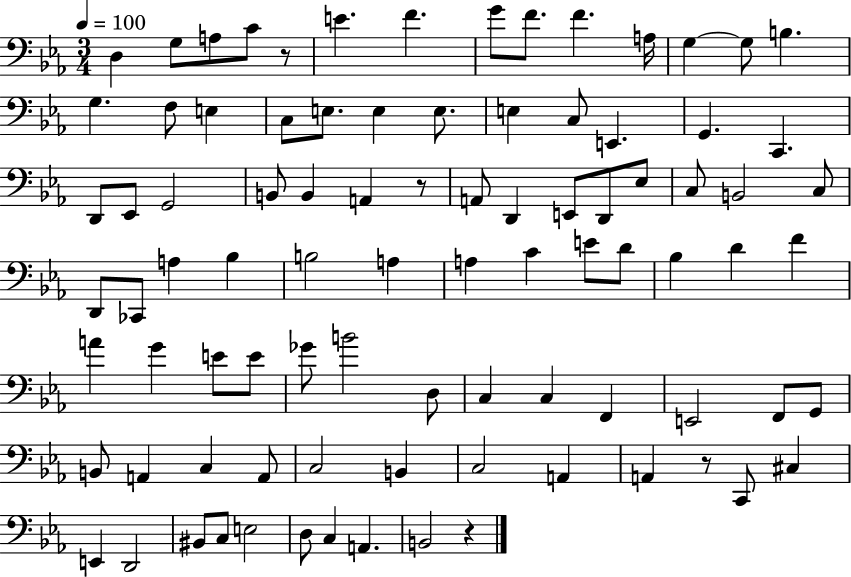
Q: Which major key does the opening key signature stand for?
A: Eb major